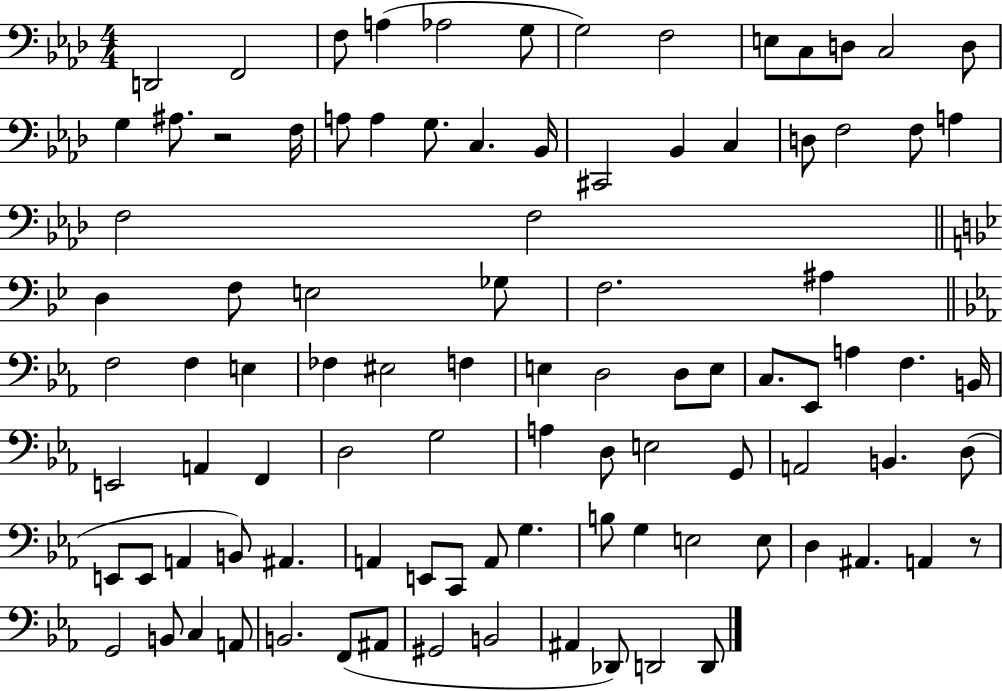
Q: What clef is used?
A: bass